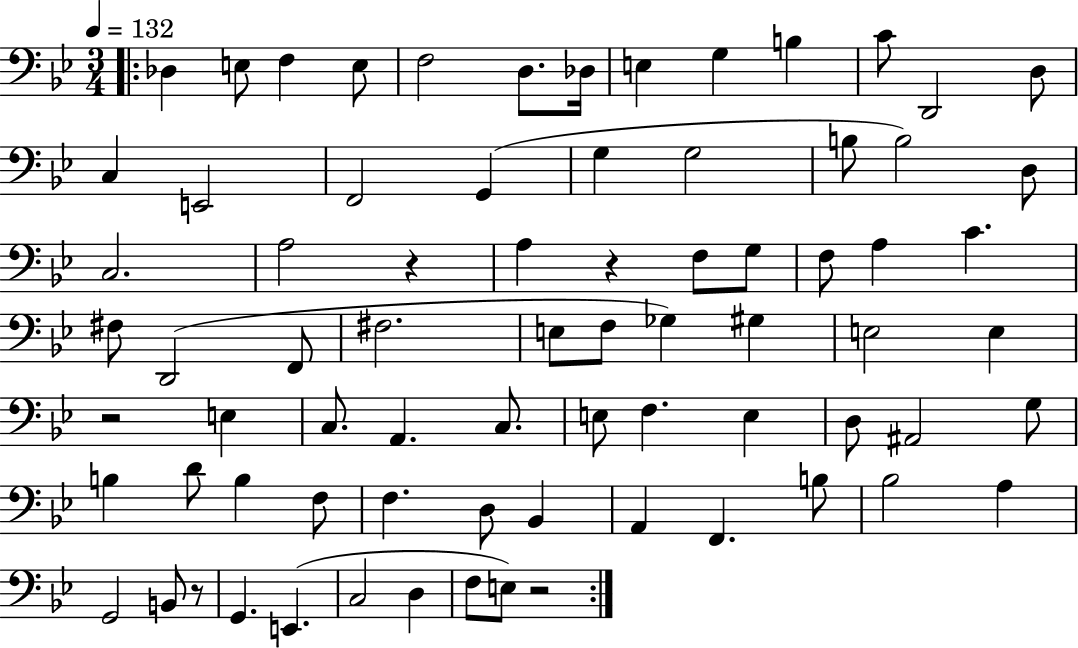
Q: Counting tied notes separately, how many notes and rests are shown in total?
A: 75